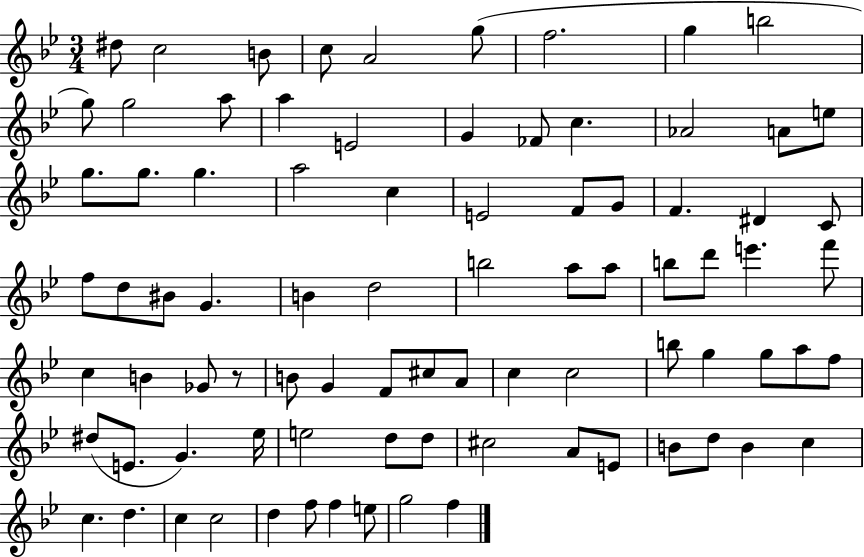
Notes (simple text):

D#5/e C5/h B4/e C5/e A4/h G5/e F5/h. G5/q B5/h G5/e G5/h A5/e A5/q E4/h G4/q Fb4/e C5/q. Ab4/h A4/e E5/e G5/e. G5/e. G5/q. A5/h C5/q E4/h F4/e G4/e F4/q. D#4/q C4/e F5/e D5/e B#4/e G4/q. B4/q D5/h B5/h A5/e A5/e B5/e D6/e E6/q. F6/e C5/q B4/q Gb4/e R/e B4/e G4/q F4/e C#5/e A4/e C5/q C5/h B5/e G5/q G5/e A5/e F5/e D#5/e E4/e. G4/q. Eb5/s E5/h D5/e D5/e C#5/h A4/e E4/e B4/e D5/e B4/q C5/q C5/q. D5/q. C5/q C5/h D5/q F5/e F5/q E5/e G5/h F5/q